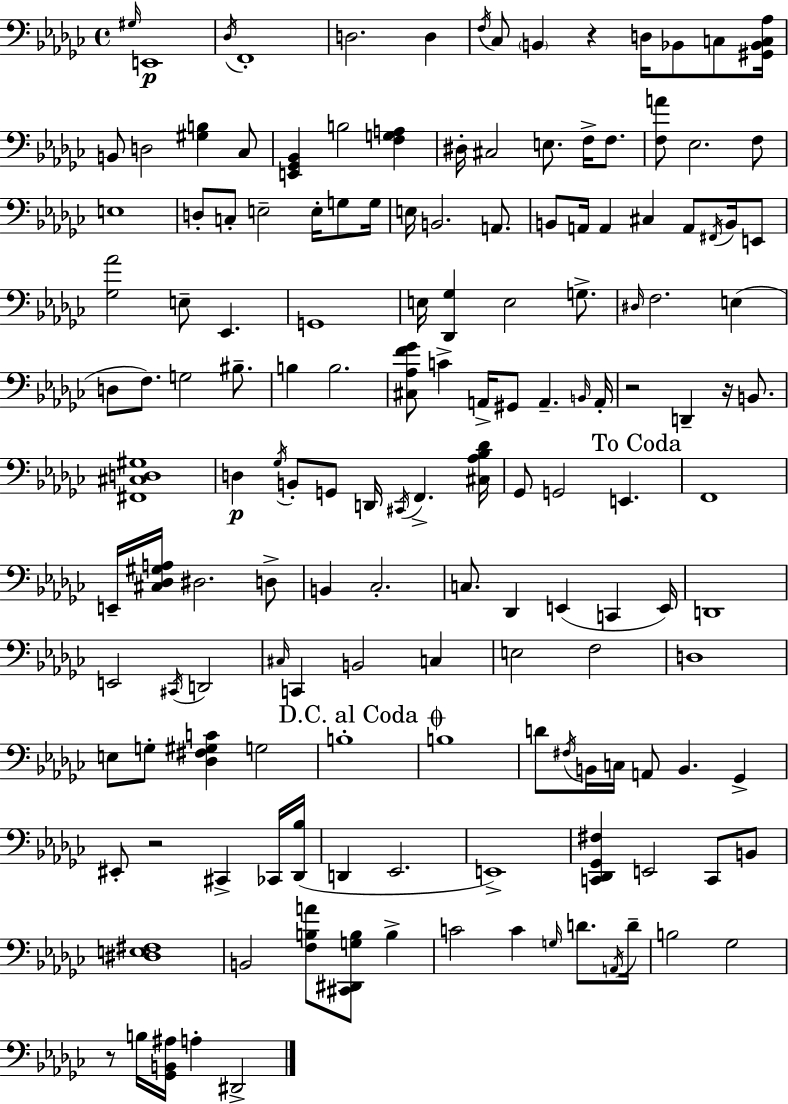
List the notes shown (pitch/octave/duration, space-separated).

{G#3/s} E2/w {Db3/s} F2/w D3/h. D3/q {F3/s} Cb3/e B2/q R/q D3/s Bb2/e C3/e [G#2,Bb2,C3,Ab3]/s B2/e D3/h [G#3,B3]/q Cb3/e [E2,Gb2,Bb2]/q B3/h [F3,G3,A3]/q D#3/s C#3/h E3/e. F3/s F3/e. [F3,A4]/e Eb3/h. F3/e E3/w D3/e C3/e E3/h E3/s G3/e G3/s E3/s B2/h. A2/e. B2/e A2/s A2/q C#3/q A2/e {F#2/s} B2/s E2/e [Gb3,Ab4]/h E3/e Eb2/q. G2/w E3/s [Db2,Gb3]/q E3/h G3/e. {D#3/s} F3/h. E3/q D3/e F3/e. G3/h B#3/e. B3/q B3/h. [C#3,Ab3,F4,Gb4]/e C4/q A2/s G#2/e A2/q. {B2/s} A2/s R/h D2/q R/s B2/e. [F#2,C#3,D3,G#3]/w D3/q {Gb3/s} B2/e G2/e D2/s {C#2/s} F2/q. [C#3,Ab3,Bb3,Db4]/s Gb2/e G2/h E2/q. F2/w E2/s [C#3,Db3,G#3,A3]/s D#3/h. D3/e B2/q Cb3/h. C3/e. Db2/q E2/q C2/q E2/s D2/w E2/h {C#2/s} D2/h {C#3/s} C2/q B2/h C3/q E3/h F3/h D3/w E3/e G3/e [Db3,F#3,G#3,C4]/q G3/h B3/w B3/w D4/e {F#3/s} B2/s C3/s A2/e B2/q. Gb2/q E#2/e R/h C#2/q Cb2/s [Db2,Bb3]/s D2/q Eb2/h. E2/w [C2,Db2,Gb2,F#3]/q E2/h C2/e B2/e [D#3,E3,F#3]/w B2/h [F3,B3,A4]/e [C#2,D#2,G3,B3]/e B3/q C4/h C4/q {G3/s} D4/e. {A2/s} D4/s B3/h Gb3/h R/e B3/s [Gb2,B2,A#3]/s A3/q D#2/h